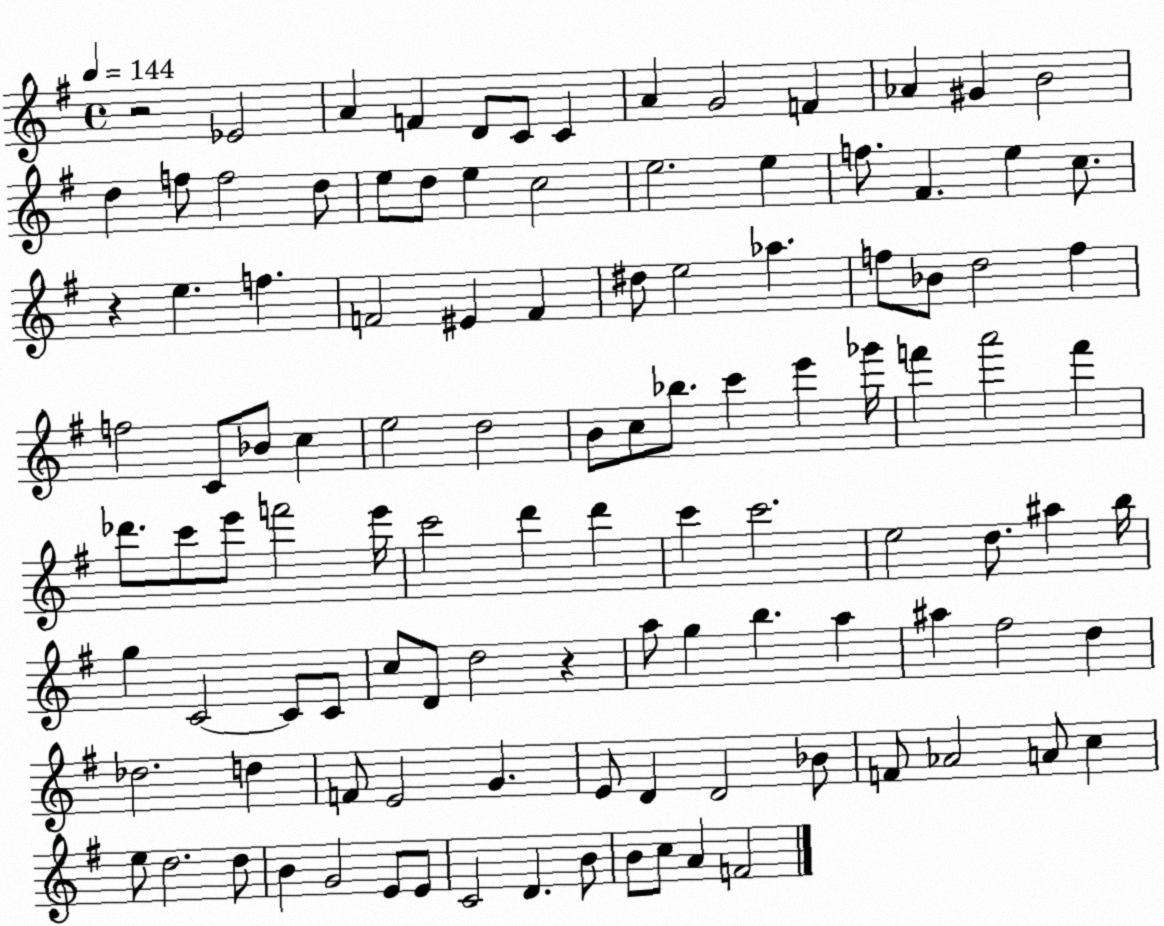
X:1
T:
M:C
L:1/8
Q:1/4=144
K:G
z4 _E4 | A2 =F2 D C C2 | A2 G4 =F2 | _A2 ^G2 B4 |
d2 =f =f4 d | e d e2 c4 | e6 e2 | =f3/2 ^F3 e2 c3/2 |
z2 e3 =f3 | =F4 ^E2 =F2 | ^d e4 _a3 | =f _B d4 =f2 |
=f4 C _B c2 | e4 d4 | B c _b3/2 c'2 e'2 _g'/2 | =f'2 a'4 =f'2 |
_d'3/2 c' e' =f'4 e'/2 | c'4 d'2 d'2 | c'2 c'6 | e4 d3/2 ^a2 b/2 |
g2 C4- C C | c D d4 z2 | a g2 b3 a2 | ^a2 f4 d2 |
_d6 =d2 | =F E4 G3 | E D2 D4 _B | =F _A4 =A c2 |
e d6 d | B2 G4 E E | C4 D3 B | B c A2 =F4 |]